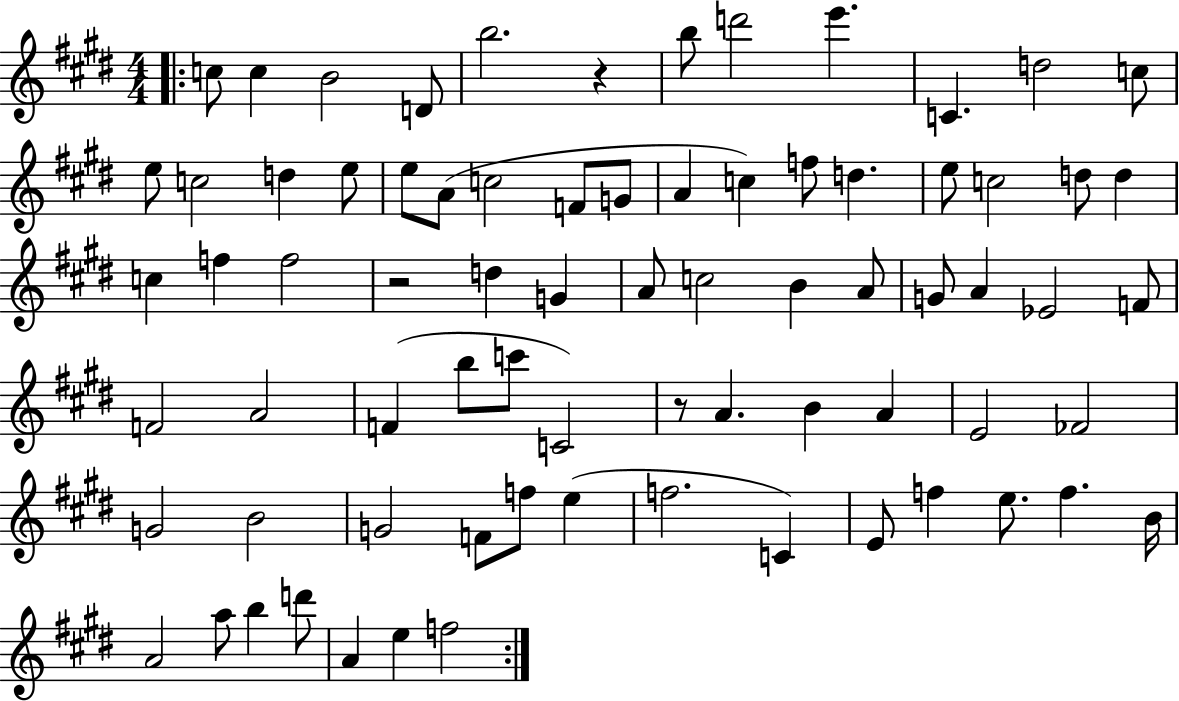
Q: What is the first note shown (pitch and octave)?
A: C5